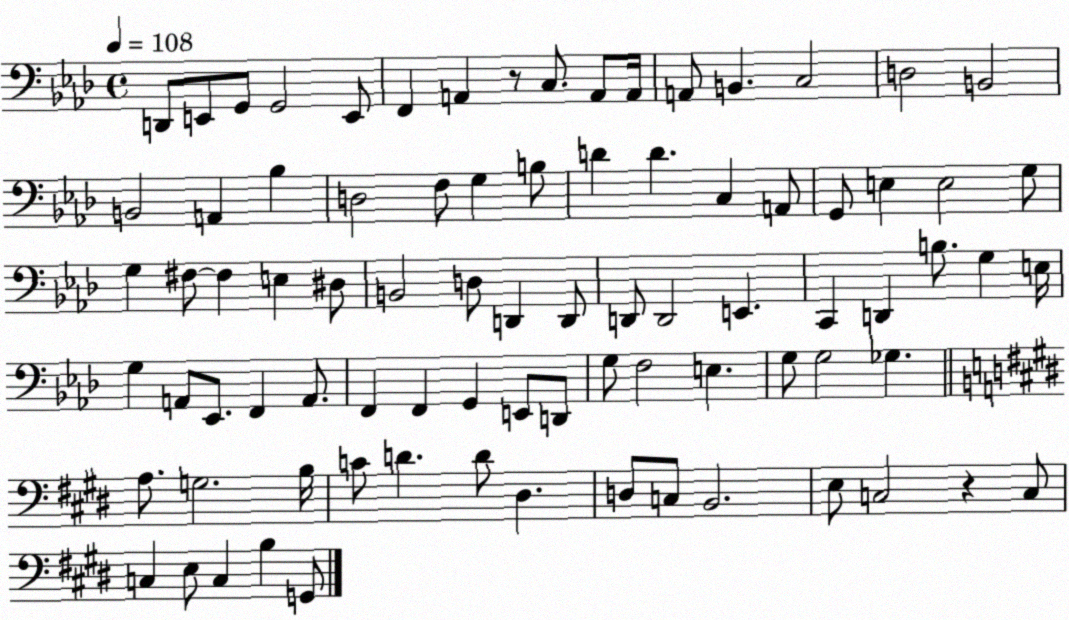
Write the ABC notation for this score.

X:1
T:
M:C
L:1/8
Q:1/4=108
K:Ab clef=bass
=D,, =E,, G,, G,,4 =E,, | F,,2 =A,,2 z C,3/2 =A,, =A,,/2 | =A,, =B,,3 C,4 | =D,4 =B,,4 |
=B,,4 =A,,2 _B,2 | =D,4 F, G,2 =B, | =D2 =D3 C,2 =A,, | G,, =E,2 =E,4 G, |
G,2 ^F,- ^F,2 =E,2 ^D, | =B,,4 =D, =D,,2 =D,, | =D,, =D,,4 =E,,3 | C,,2 =D,,2 =B,3/2 G,2 =E,/2 |
G,2 =A,, E,,3/2 F,,2 =A,,3/2 | F,,2 F,,2 G,,2 =E,, =D,, | G, F,4 =E,3 | G, G,4 _G,3 ||
K:E clef=bass
A,3/2 =G,6 B,/2 | =C =D3 =D ^D,3 | =D, =C, B,,6 | E, =C,4 z2 =C, |
=C,2 E, =C,2 B,2 =G,, |]